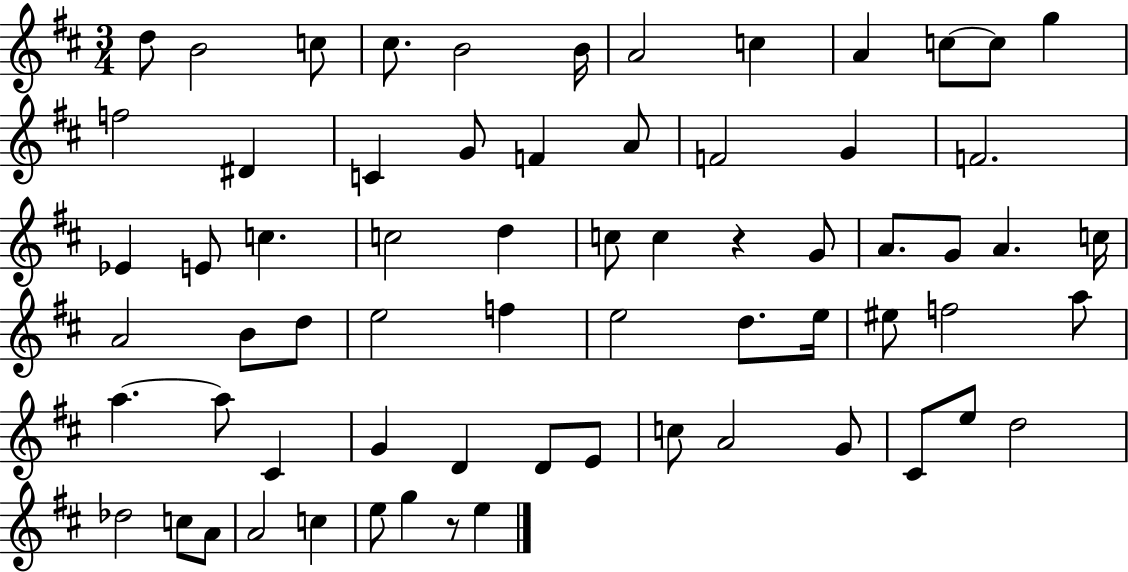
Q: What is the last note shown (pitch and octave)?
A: E5